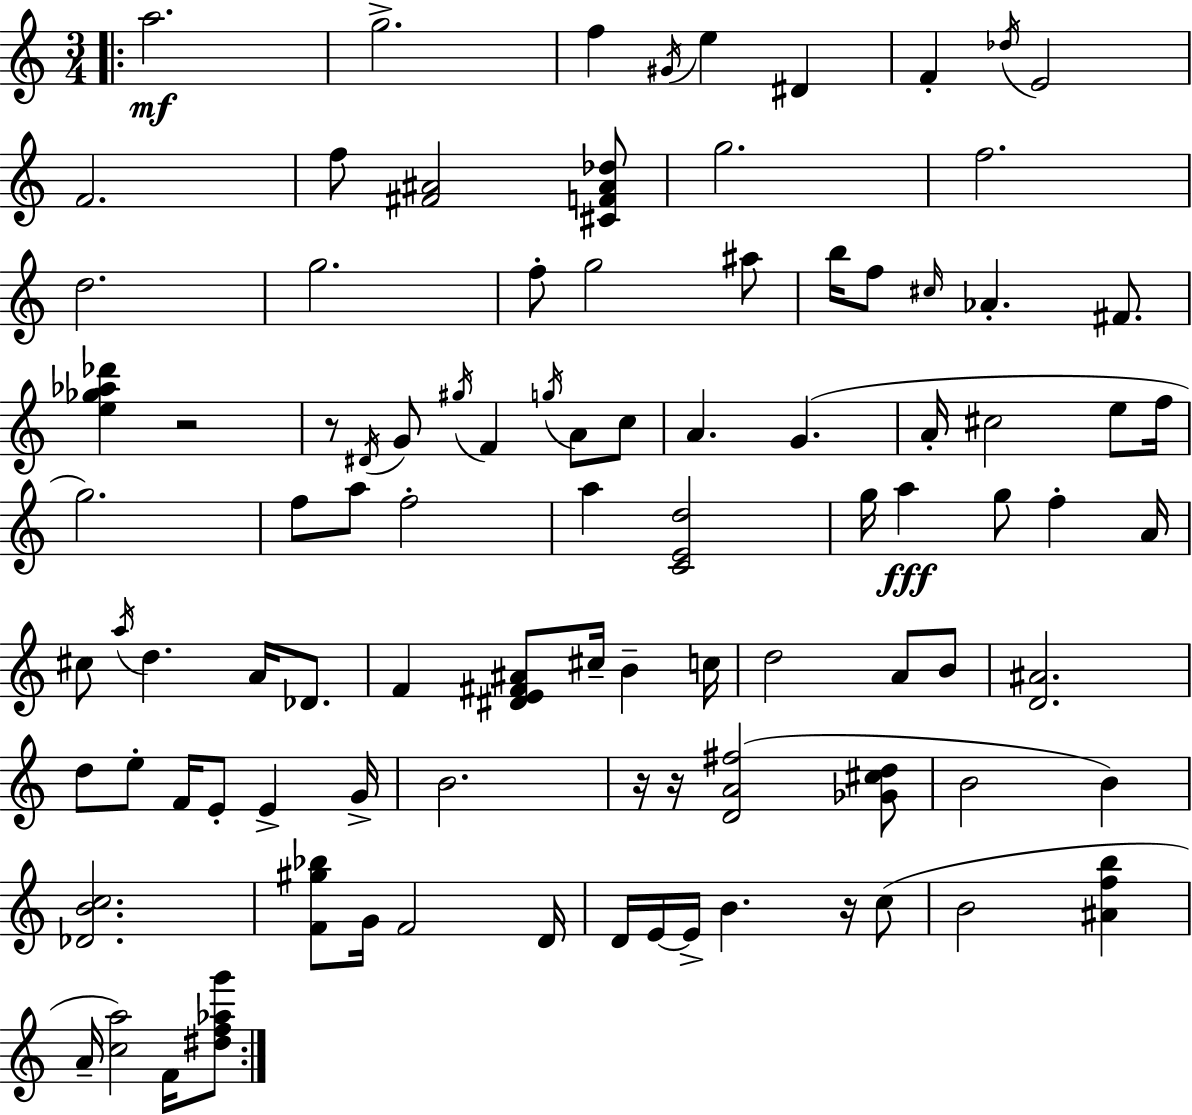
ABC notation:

X:1
T:
M:3/4
L:1/8
K:Am
|: !mf!a6 | !accent!g6 | f2 {/^G/2} e2 ^D2 | .F2 {/_d/2} E4 |
F6 | f [^F^A]4 [^C=F^A_d] | g6 | f6 |
d6 | g6 | .f g4 ^a | b/2 f {^c/2} ._A3 ^F3/2 |
[e_g_a_d']2 z4 | z {/^D/2} G {/^g/2} F2 {/=g/2} A c | A3 (G3 | .A/2 ^c4 e f/2 |
g6) | f a .f4 | a2 [CEd]4 | g/2 !fff!a2 g .f2 A/2 |
^c {/a/2} d3 A/2 _D3/2 | F2 [^DE^F^A] !tenuto!^c/2 !tenuto!B2 =c/2 | d4 A B | [D^A]6 |
d .e F/2 .E !accent!E2 !accent!G/2 | B6 | z/2 z/2 ([DA^f]4 [_G^cd] | B4 B2) |
[_DBc]6 | [F^g_b] =G/2 F4 D/2 | D/2 E/2- !accent!E/2 B3 z/2 (c | B4 [^Afb]2 |
!tenuto!A/2 [ca]4) F/2 [^df_ag'] :|